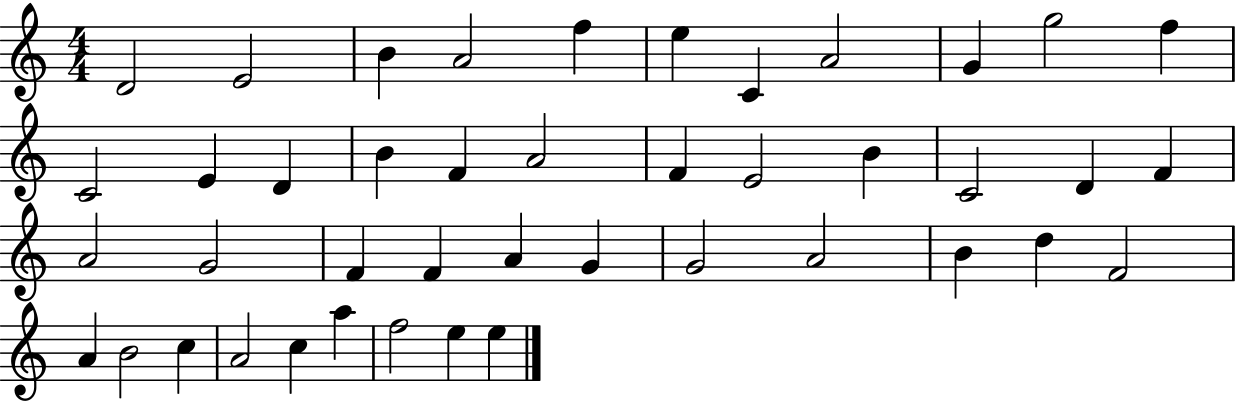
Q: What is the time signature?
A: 4/4